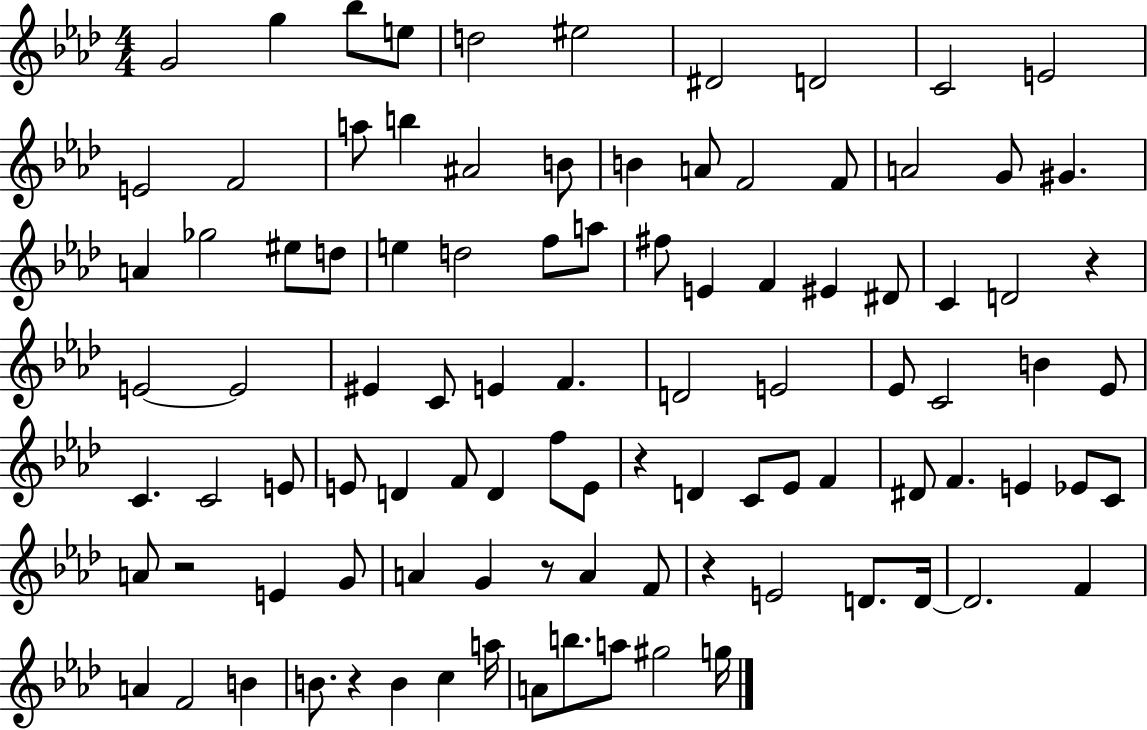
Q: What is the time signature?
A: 4/4